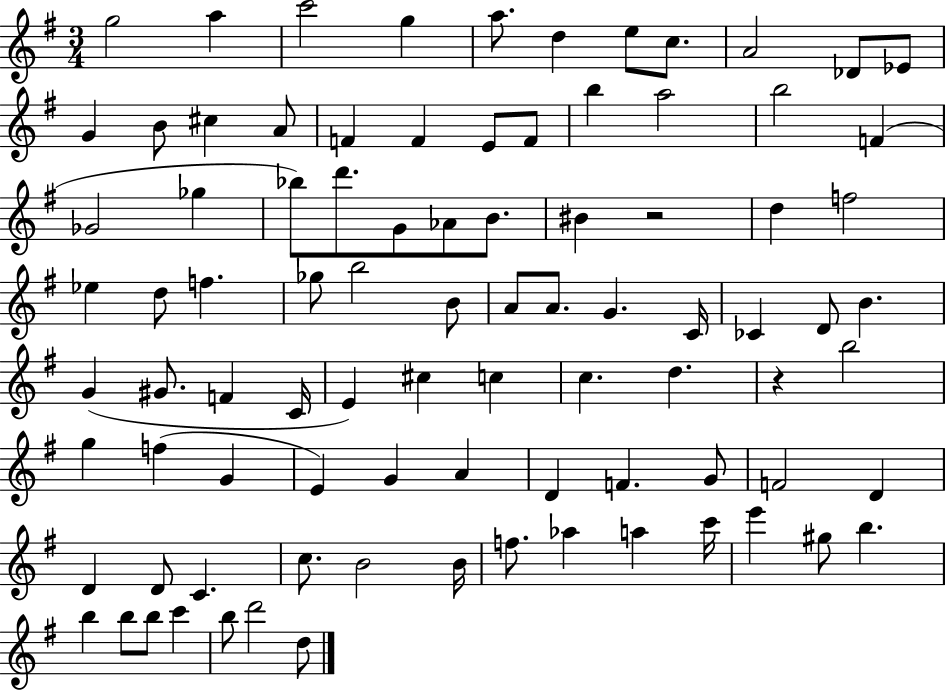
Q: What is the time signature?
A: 3/4